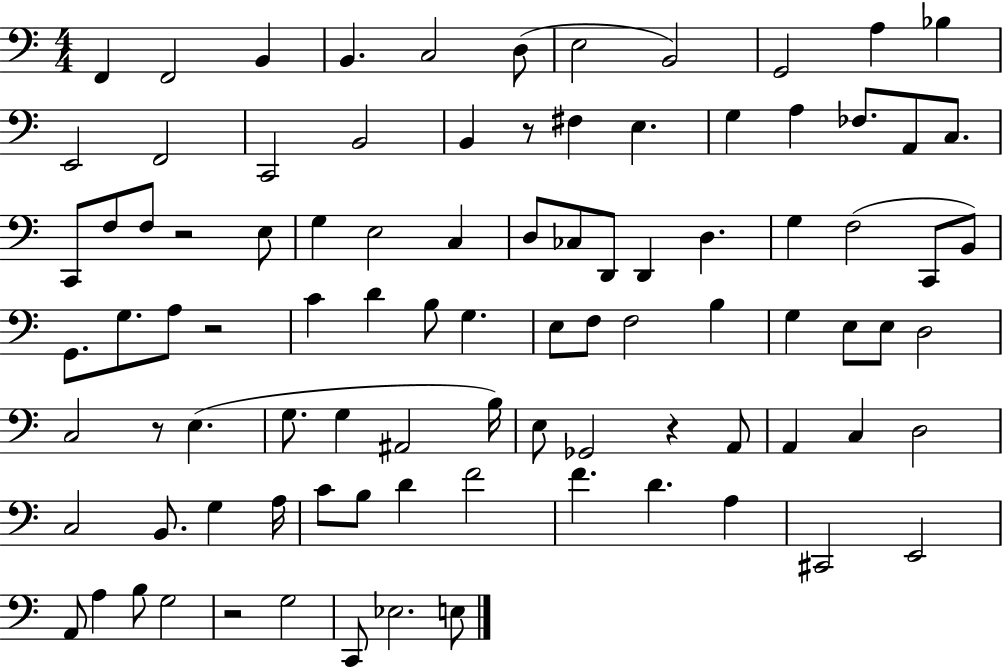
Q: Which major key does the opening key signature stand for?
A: C major